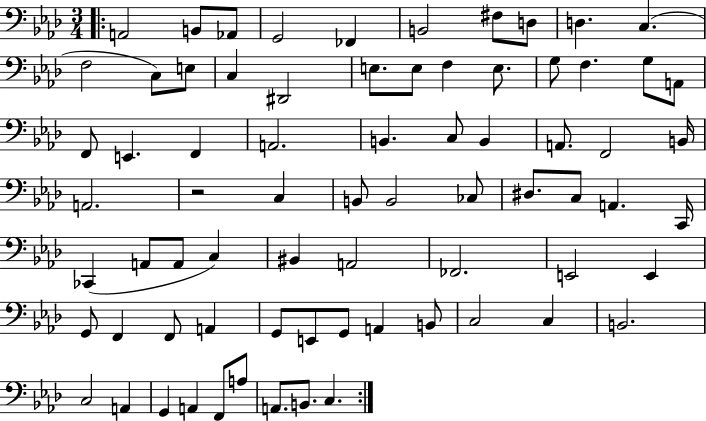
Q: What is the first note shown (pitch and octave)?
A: A2